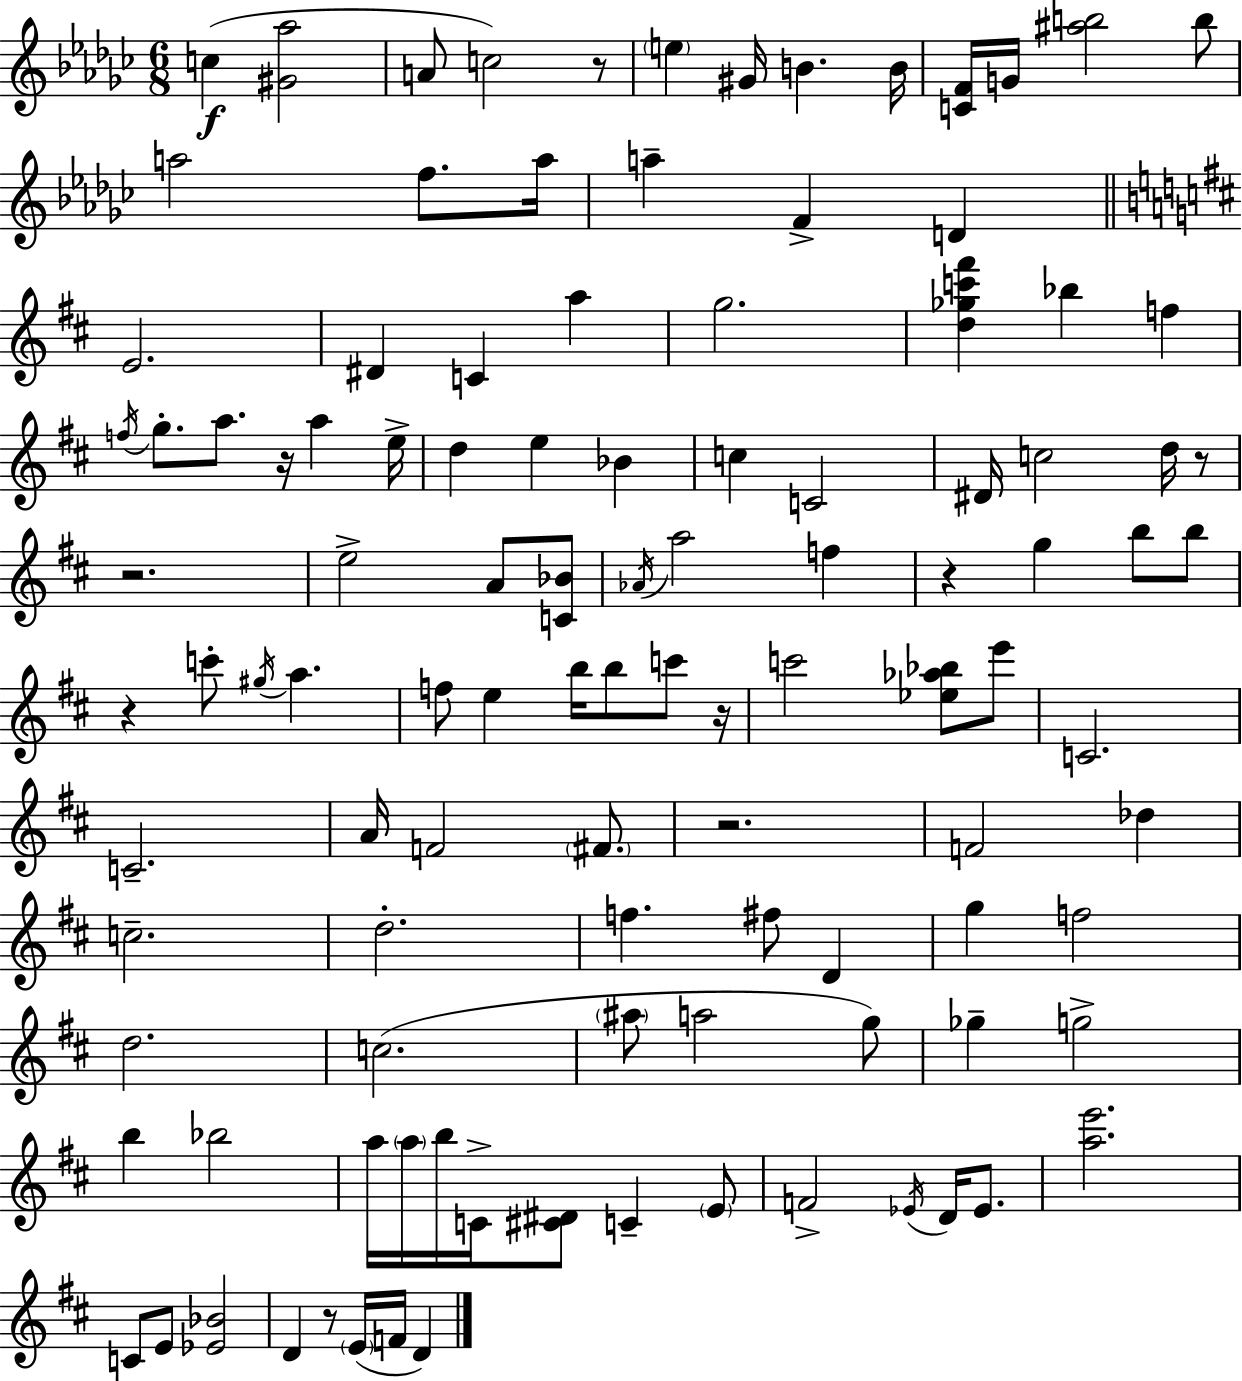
C5/q [G#4,Ab5]/h A4/e C5/h R/e E5/q G#4/s B4/q. B4/s [C4,F4]/s G4/s [A#5,B5]/h B5/e A5/h F5/e. A5/s A5/q F4/q D4/q E4/h. D#4/q C4/q A5/q G5/h. [D5,Gb5,C6,F#6]/q Bb5/q F5/q {F5/s} G5/e. A5/e. R/s A5/q E5/s D5/q E5/q Bb4/q C5/q C4/h D#4/s C5/h D5/s R/e R/h. E5/h A4/e [C4,Bb4]/e {Ab4/s} A5/h F5/q R/q G5/q B5/e B5/e R/q C6/e {G#5/s} A5/q. F5/e E5/q B5/s B5/e C6/e R/s C6/h [Eb5,Ab5,Bb5]/e E6/e C4/h. C4/h. A4/s F4/h F#4/e. R/h. F4/h Db5/q C5/h. D5/h. F5/q. F#5/e D4/q G5/q F5/h D5/h. C5/h. A#5/e A5/h G5/e Gb5/q G5/h B5/q Bb5/h A5/s A5/s B5/s C4/s [C#4,D#4]/e C4/q E4/e F4/h {Eb4/s} D4/s Eb4/e. [A5,E6]/h. C4/e E4/e [Eb4,Bb4]/h D4/q R/e E4/s F4/s D4/q